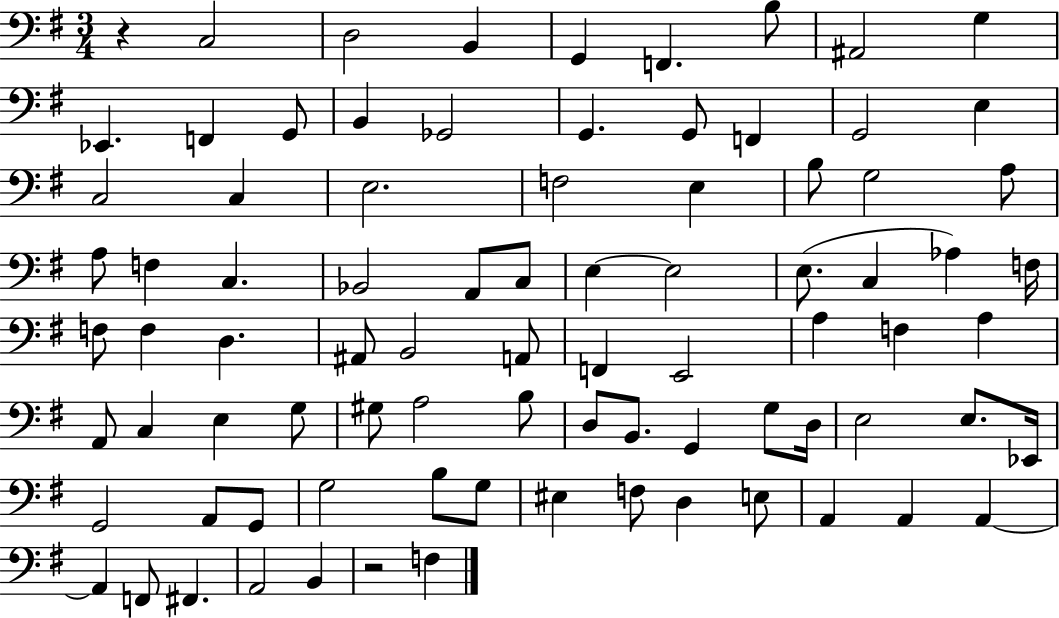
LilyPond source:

{
  \clef bass
  \numericTimeSignature
  \time 3/4
  \key g \major
  r4 c2 | d2 b,4 | g,4 f,4. b8 | ais,2 g4 | \break ees,4. f,4 g,8 | b,4 ges,2 | g,4. g,8 f,4 | g,2 e4 | \break c2 c4 | e2. | f2 e4 | b8 g2 a8 | \break a8 f4 c4. | bes,2 a,8 c8 | e4~ e2 | e8.( c4 aes4) f16 | \break f8 f4 d4. | ais,8 b,2 a,8 | f,4 e,2 | a4 f4 a4 | \break a,8 c4 e4 g8 | gis8 a2 b8 | d8 b,8. g,4 g8 d16 | e2 e8. ees,16 | \break g,2 a,8 g,8 | g2 b8 g8 | eis4 f8 d4 e8 | a,4 a,4 a,4~ | \break a,4 f,8 fis,4. | a,2 b,4 | r2 f4 | \bar "|."
}